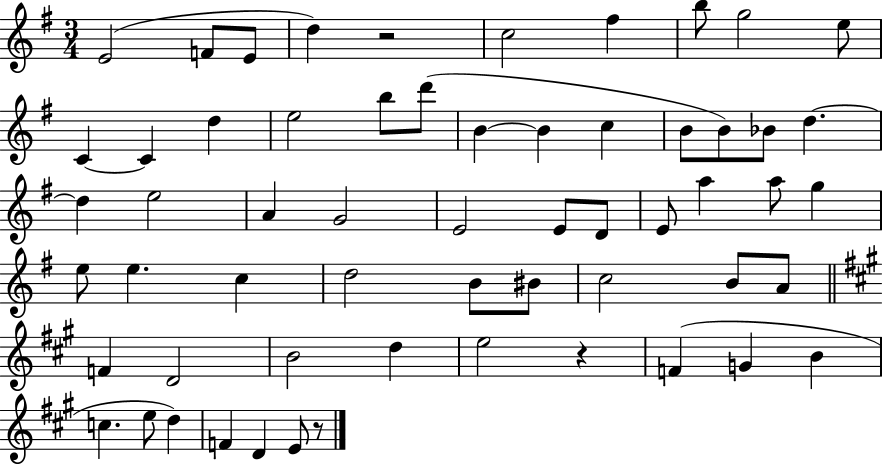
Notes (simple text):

E4/h F4/e E4/e D5/q R/h C5/h F#5/q B5/e G5/h E5/e C4/q C4/q D5/q E5/h B5/e D6/e B4/q B4/q C5/q B4/e B4/e Bb4/e D5/q. D5/q E5/h A4/q G4/h E4/h E4/e D4/e E4/e A5/q A5/e G5/q E5/e E5/q. C5/q D5/h B4/e B#4/e C5/h B4/e A4/e F4/q D4/h B4/h D5/q E5/h R/q F4/q G4/q B4/q C5/q. E5/e D5/q F4/q D4/q E4/e R/e